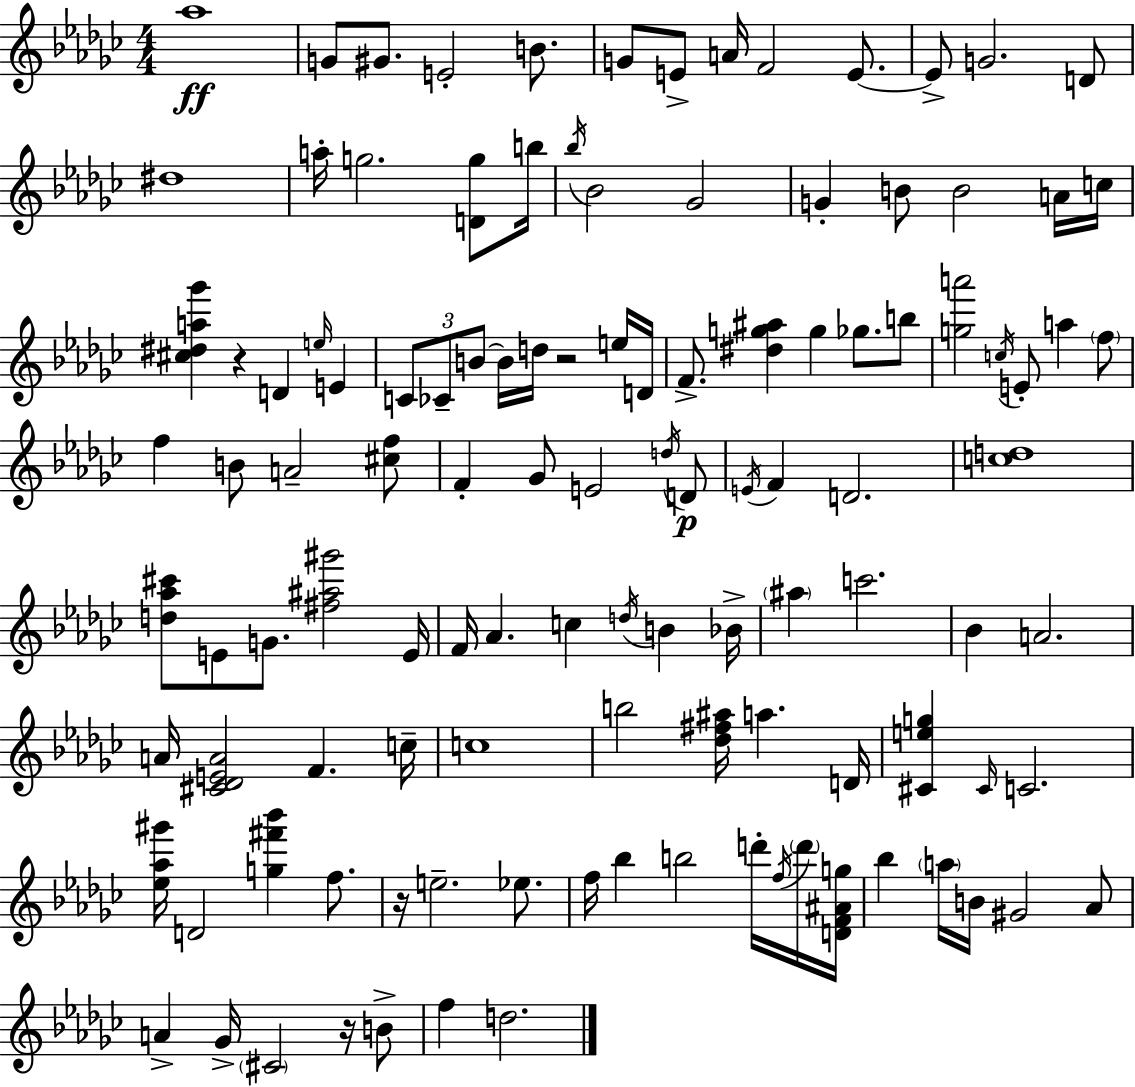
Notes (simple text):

Ab5/w G4/e G#4/e. E4/h B4/e. G4/e E4/e A4/s F4/h E4/e. E4/e G4/h. D4/e D#5/w A5/s G5/h. [D4,G5]/e B5/s {Bb5/s} Bb4/h Gb4/h G4/q B4/e B4/h A4/s C5/s [C#5,D#5,A5,Gb6]/q R/q D4/q {E5/s} E4/q 3(C4/e Cb4/e B4/e) B4/s D5/s R/h E5/s D4/s F4/e. [D#5,G5,A#5]/q G5/q Gb5/e. B5/e [G5,A6]/h {C5/s} E4/e A5/q F5/e F5/q B4/e A4/h [C#5,F5]/e F4/q Gb4/e E4/h {D5/s} D4/e {E4/s} F4/q D4/h. [C5,D5]/w [D5,Ab5,C#6]/e E4/e G4/e. [F#5,A#5,G#6]/h E4/s F4/s Ab4/q. C5/q {D5/s} B4/q Bb4/s A#5/q C6/h. Bb4/q A4/h. A4/s [C#4,Db4,E4,A4]/h F4/q. C5/s C5/w B5/h [Db5,F#5,A#5]/s A5/q. D4/s [C#4,E5,G5]/q {C#4/s} C4/h. [Eb5,Ab5,G#6]/s D4/h [G5,F#6,Bb6]/q F5/e. R/s E5/h. Eb5/e. F5/s Bb5/q B5/h D6/s {F5/s} D6/s [D4,F4,A#4,G5]/s Bb5/q A5/s B4/s G#4/h Ab4/e A4/q Gb4/s C#4/h R/s B4/e F5/q D5/h.